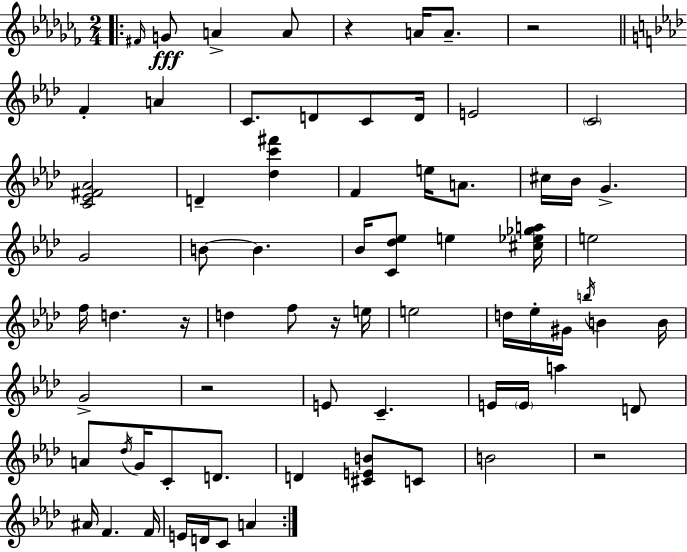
{F#4/s} G4/e A4/q A4/e R/q A4/s A4/e. R/h F4/q A4/q C4/e. D4/e C4/e D4/s E4/h C4/h [C4,Eb4,F#4,Ab4]/h D4/q [Db5,C6,F#6]/q F4/q E5/s A4/e. C#5/s Bb4/s G4/q. G4/h B4/e B4/q. Bb4/s [C4,Db5,Eb5]/e E5/q [C#5,Eb5,Gb5,A5]/s E5/h F5/s D5/q. R/s D5/q F5/e R/s E5/s E5/h D5/s Eb5/s G#4/s {B5/s} B4/q B4/s G4/h R/h E4/e C4/q. E4/s E4/s A5/q D4/e A4/e {Db5/s} G4/s C4/e D4/e. D4/q [C#4,E4,B4]/e C4/e B4/h R/h A#4/s F4/q. F4/s E4/s D4/s C4/e A4/q